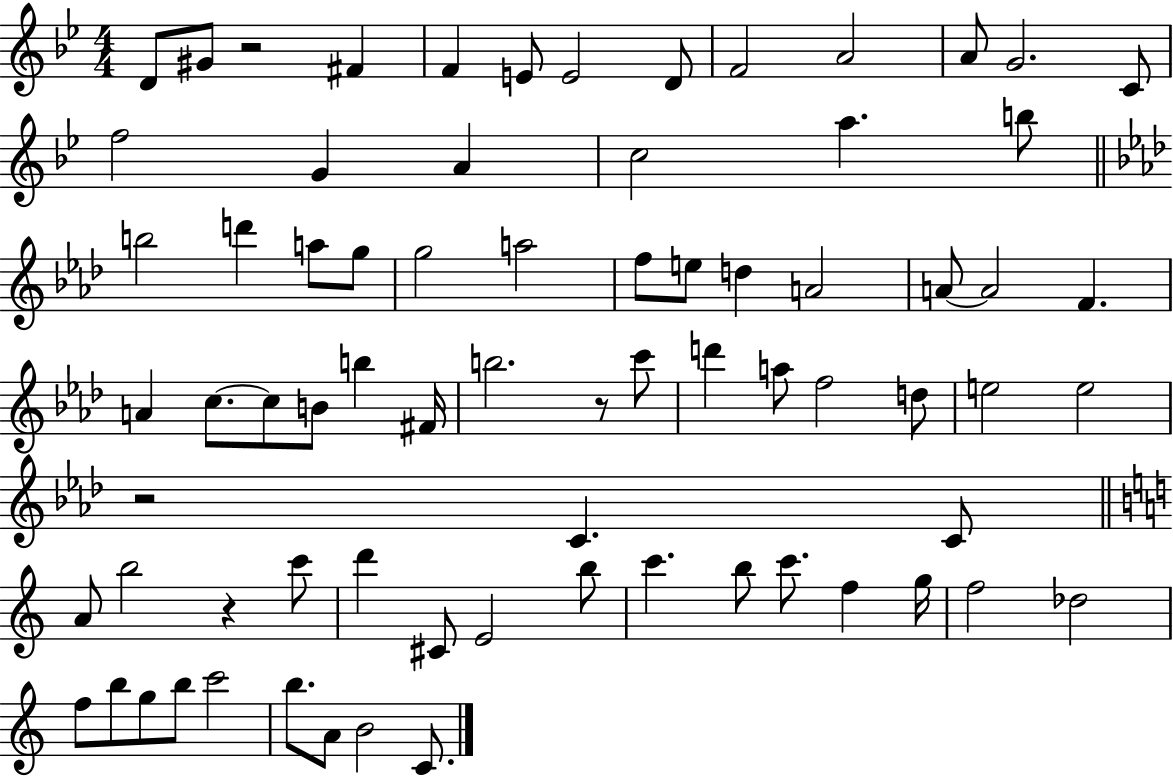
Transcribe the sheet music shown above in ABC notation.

X:1
T:
M:4/4
L:1/8
K:Bb
D ^G z4 ^F2 | F2 =E =E4 D | F4 A4 | A G6 C |
f4 G2 A2 | c4 a3 =b ||
K:Ab
=b4 =d'2 =a g | g4 =a4 | f =e =d2 =A4 | =A- =A4 F3 |
=A2 c3/2- c =B =b2 ^F/2 | =b6 z c' | =d'2 =a f4 =d | =e4 =e4 |
z4 C3 C ||
K:C
A b4 z2 c' | d'2 ^C E4 b | c'3 b c'3/2 f2 g/2 | f4 _d4 |
f b g b c'4 | b3/2 A B4 C3/2 |]